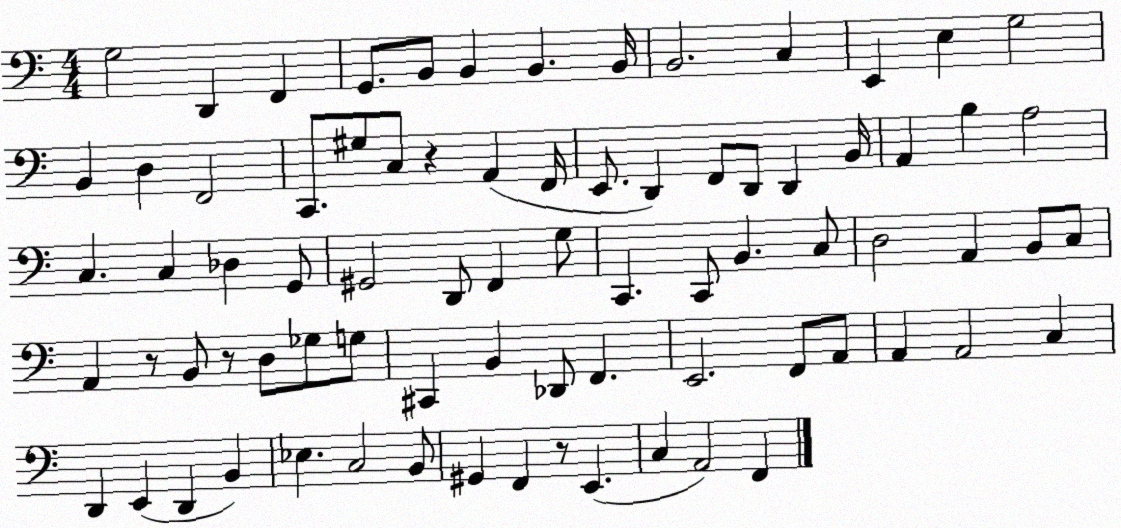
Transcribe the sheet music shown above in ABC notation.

X:1
T:
M:4/4
L:1/8
K:C clef=bass
G,4 D,,2 F,,2 | G,,3/2 B,, B,,2 B,,3 B,,/2 | B,,6 C,2 | E,,2 E,2 G,4 |
B,,2 D,2 F,,4 | C,,3/2 ^G, C, z2 (A,,2 F,,/2 | E,,3/2 D,,2) F,, D,, D,,2 B,,/2 | A,,2 B,2 A,4 |
C,3 C,2 _D,2 G,, | ^G,,4 D,, F,,2 =G, | C,,3 C,, B,,3 C, | D,4 A,,2 B,, C, |
A,,2 z B,, z D, _G, =G, | ^C,,2 B,,2 _D,, F,,3 | E,,6 F,, A,, | A,,2 A,,4 C,2 |
D,,2 (E,,2 D,,2 B,,2) | _E,3 C,4 B,, | ^G,,2 F,,2 z (E,,3 | C,2 A,,4) F,,2 |]